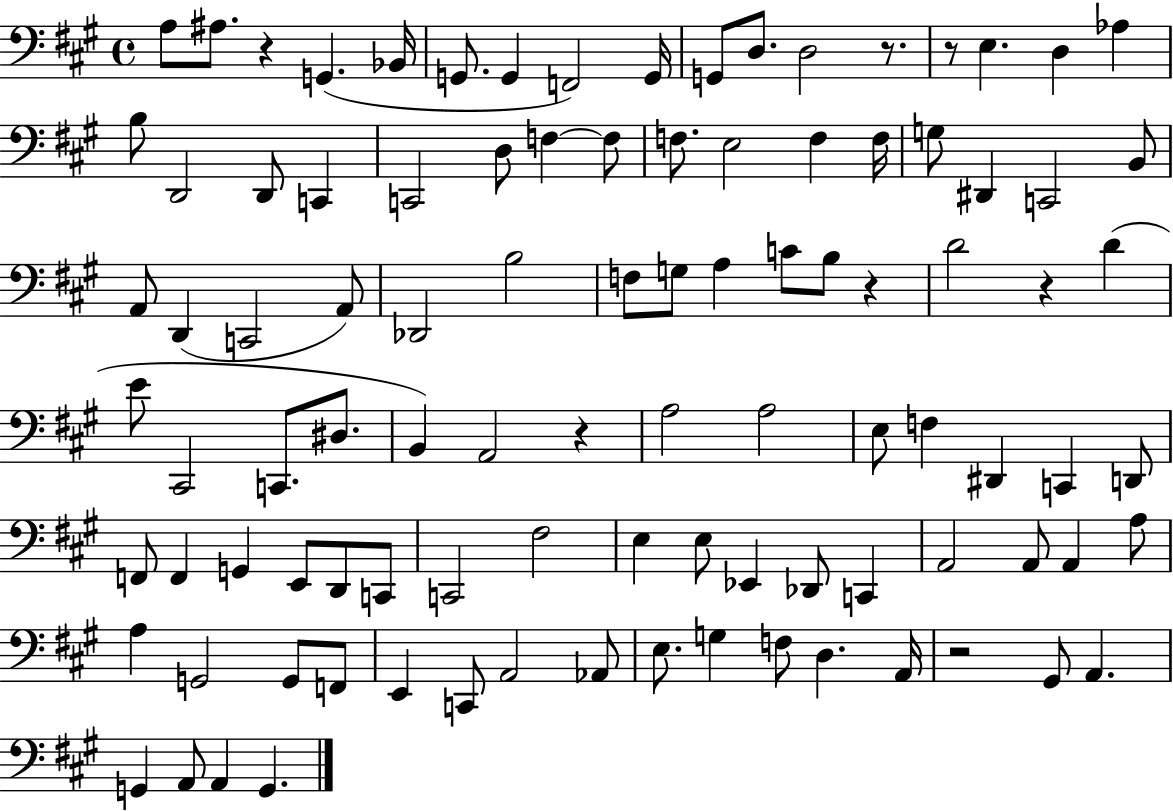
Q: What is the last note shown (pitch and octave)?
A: G2